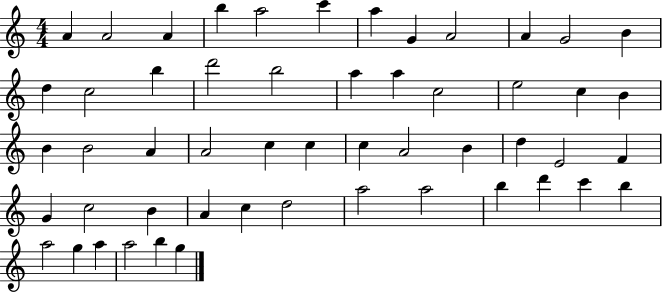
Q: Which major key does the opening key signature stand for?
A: C major